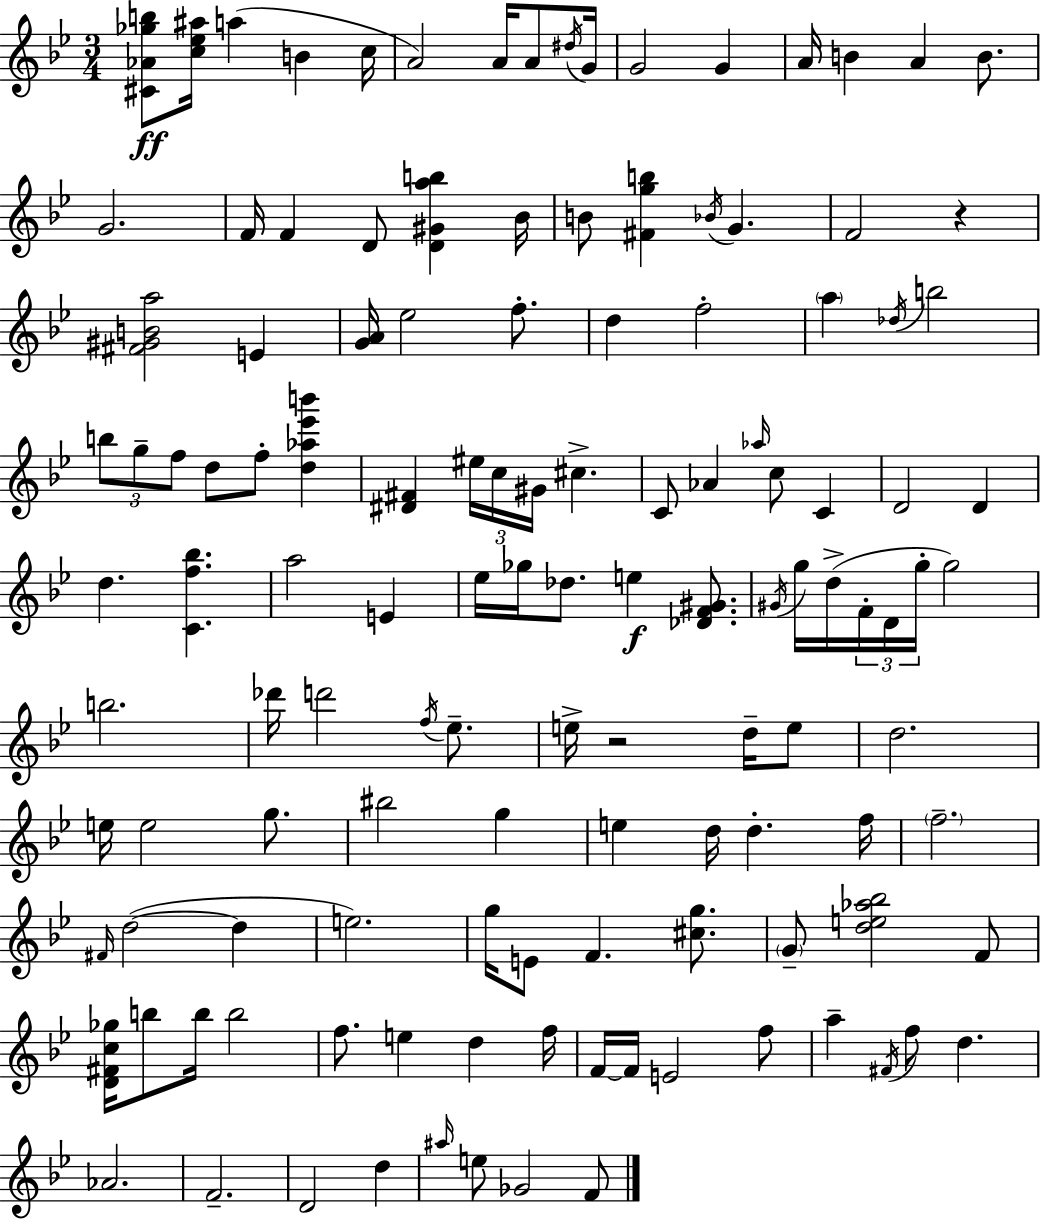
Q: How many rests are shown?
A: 2